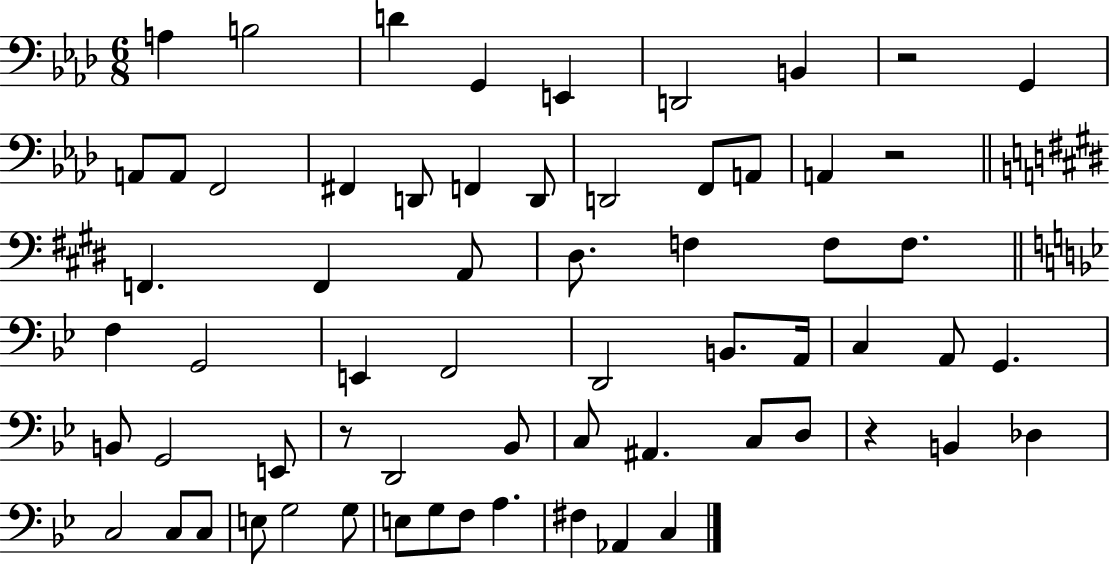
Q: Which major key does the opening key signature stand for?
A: Ab major